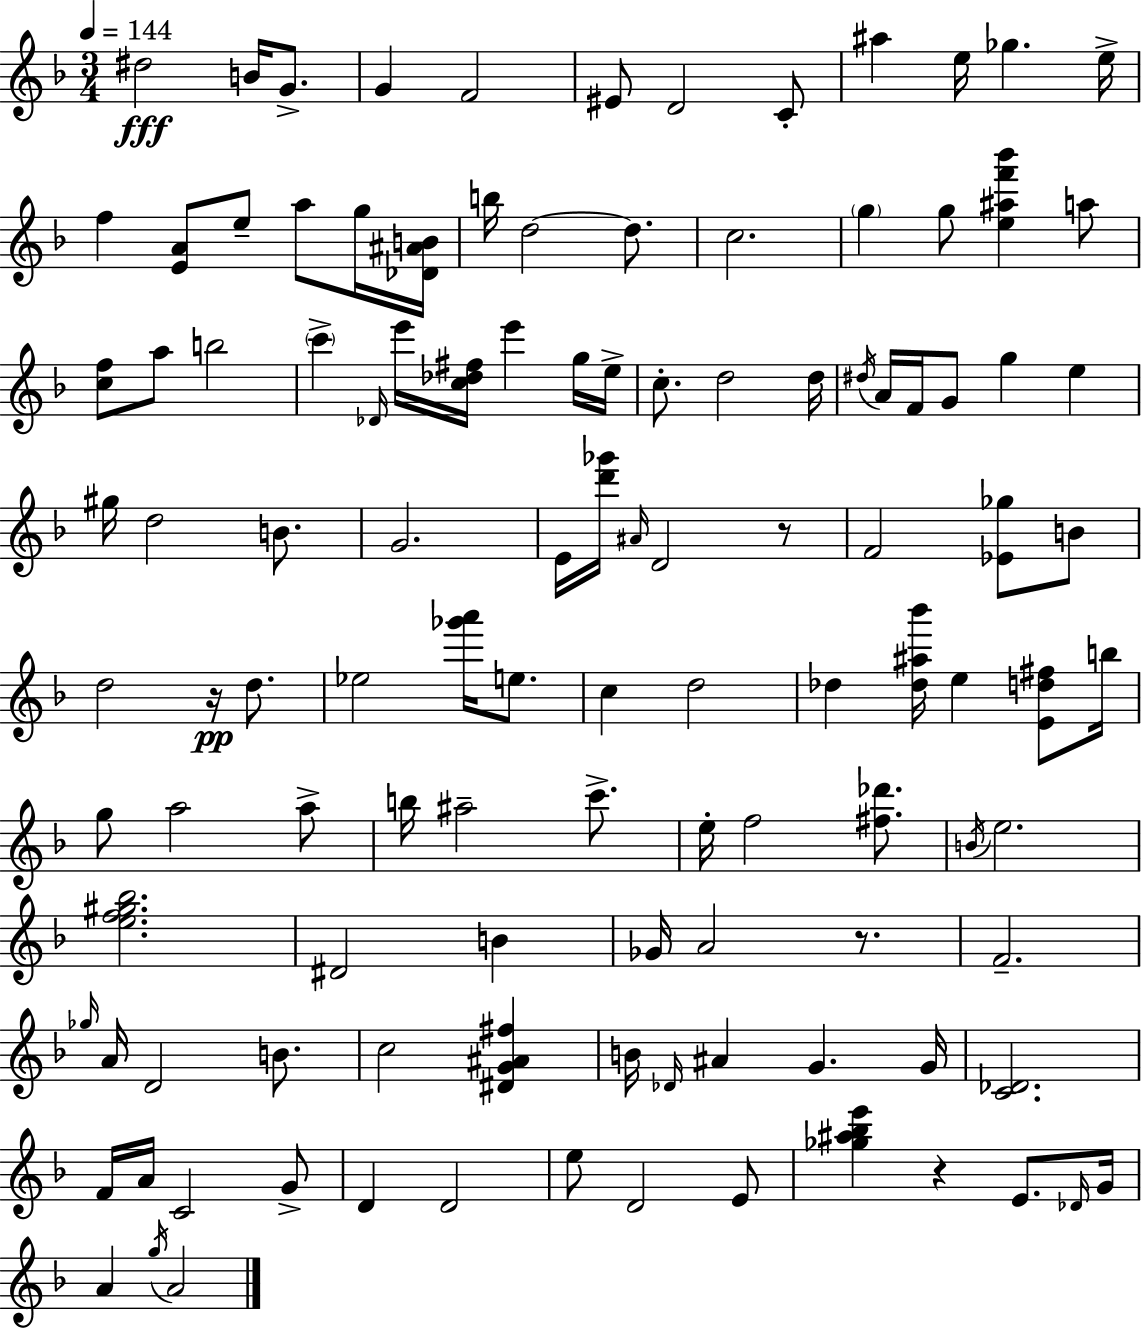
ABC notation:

X:1
T:
M:3/4
L:1/8
Q:1/4=144
K:Dm
!fff!^d4 =B/2 !accent!G3/2 | G2 F4 | ^E D4 .C | ^a2 e/2 _g3 !accent!e/2 |
f2 [EA] !tenuto!e a g/2 [_D^A=B]/2 | =b/2 d4- d3/2 | c6 | g2 g [e^af'b']2 =a |
[cf] a =b4 | !accent!c'2 {_D/2} e'/2 [c_d^f]/2 e'2 g/2 !accent!e/2 | .c3/2 d4 d/2 | {/^d/2} A/2 F/2 G g2 e2 |
^g/2 d4 =B3/2 | G6 | E/2 [d'_g']/2 {^A/2} D4 z | F4 [_E_g] =B |
d4 !pp!z/2 d3/2 | _e4 [_g'a']/2 =e3/2 | c2 d4 | _d2 [_d^ab']/2 e2 [E=d^f] =b/2 |
g a4 !accent!a | =b/2 !tenuto!^a4 !accent!c'3/2 | .e/2 f4 [^f_d']3/2 | {/=B/2} e6 |
[ef^gb]6 | ^D4 =B2 | _G/2 A4 z3/2 | !tenuto!F6 |
{_g/2} A/2 D4 =B3/2 | c4 [^DG^A^f]2 | =B/2 {_D/2} ^A2 G3 G/2 | [C_D]6 |
F/2 A/2 C4 !accent!G | D2 D4 | e D4 E | [_g^abe']2 z2 E3/2 {_D/2} =G/2 |
A2 {/g/2} A4 |]